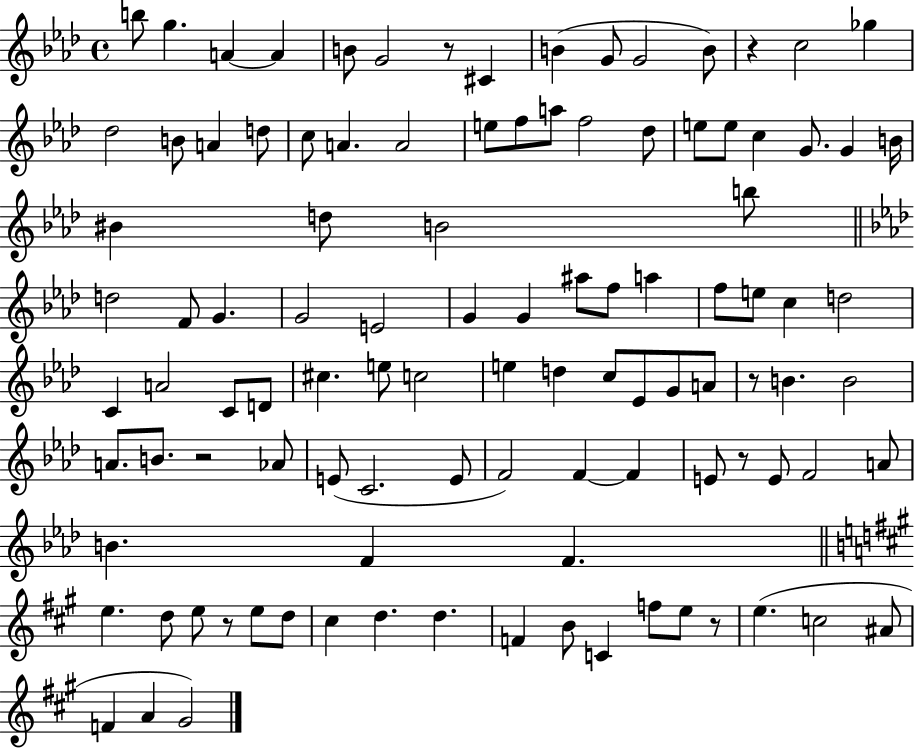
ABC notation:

X:1
T:
M:C
L:1/8
K:Ab
=b g3 =A2- =A2 | =B G4 z ^C2 | (=B2 G G4 =B) | z2 c4 _g2 |
d4 =B =A2 =d | c =A3 =A4 | =e f =a f4 d | =e =e c2 G3/2 G2 =B/2 |
^B2 =d =B4 =b ||
K:Ab
=d4 F G3 | G4 =E4 | G2 G2 ^a f =a2 | f =e c2 =d4 |
C2 =A4 C =D | ^c3 =e =c4 | =e2 =d2 c _E G =A | z =B3 =B4 |
=A3/2 =B3/2 z4 _A | (=E C6 =E | F4) F2- F2 | =E z =E F4 =A |
=B3 F2 F3 ||
K:A
e3 d e z e d | c2 d3 d3 | =F2 B =C2 =f e z | (e3 =c4 ^A |
=F2 A2 G4) |]